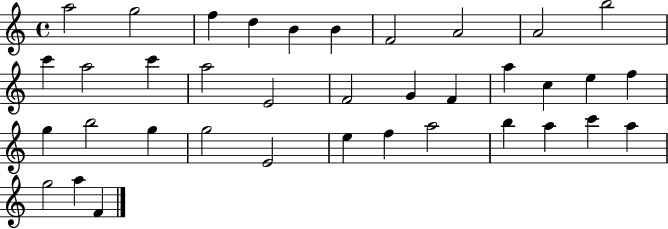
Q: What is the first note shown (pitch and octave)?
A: A5